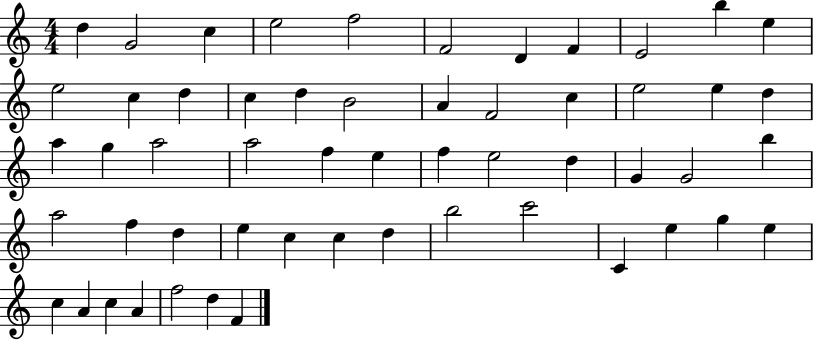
X:1
T:
M:4/4
L:1/8
K:C
d2 G4 c2 | e4 f4 | F4 D2 F2 | E4 b2 e2 |
e4 c2 d2 | c2 d2 B4 | A2 F4 c2 | e4 e2 d2 |
a2 g2 a4 | a4 f2 e2 | f2 e4 d2 | G2 G4 b2 |
a4 f2 d2 | e2 c2 c2 d2 | b4 c'4 | C2 e2 g2 e2 |
c2 A2 c2 A2 | f4 d2 F2 |]